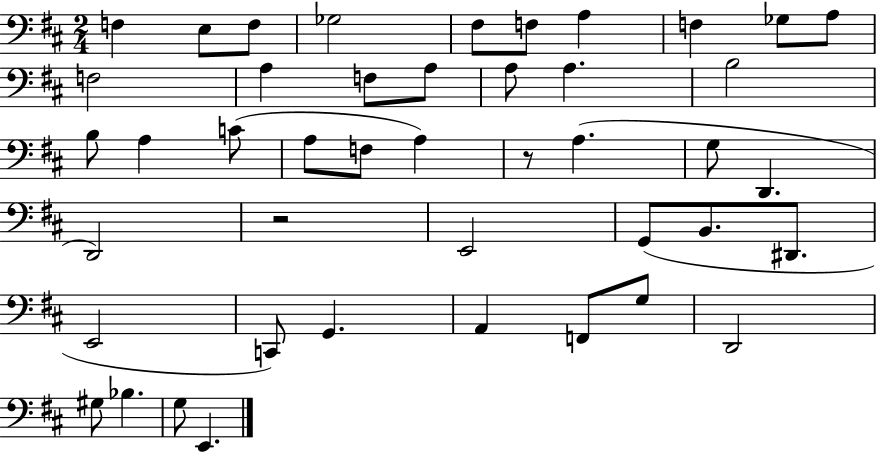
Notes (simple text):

F3/q E3/e F3/e Gb3/h F#3/e F3/e A3/q F3/q Gb3/e A3/e F3/h A3/q F3/e A3/e A3/e A3/q. B3/h B3/e A3/q C4/e A3/e F3/e A3/q R/e A3/q. G3/e D2/q. D2/h R/h E2/h G2/e B2/e. D#2/e. E2/h C2/e G2/q. A2/q F2/e G3/e D2/h G#3/e Bb3/q. G3/e E2/q.